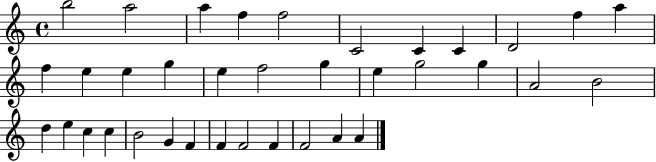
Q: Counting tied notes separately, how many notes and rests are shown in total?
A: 36